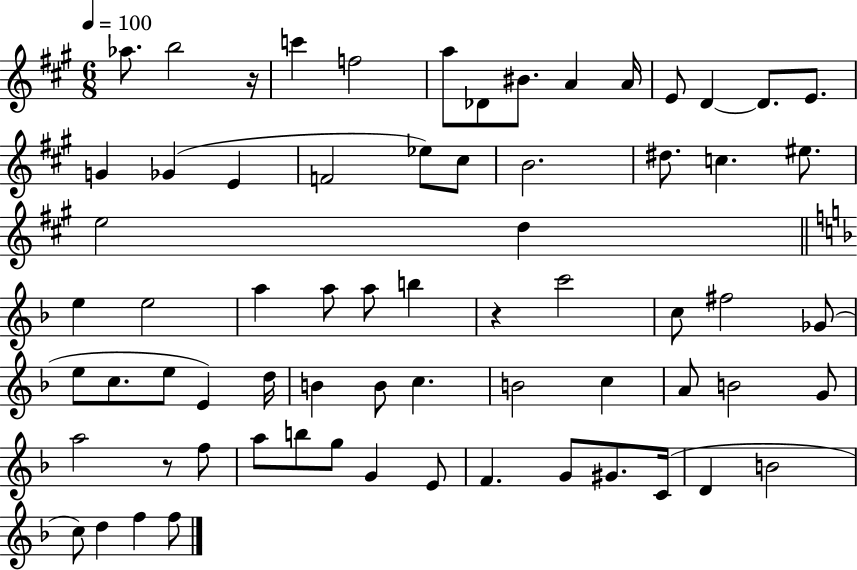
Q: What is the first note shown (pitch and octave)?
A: Ab5